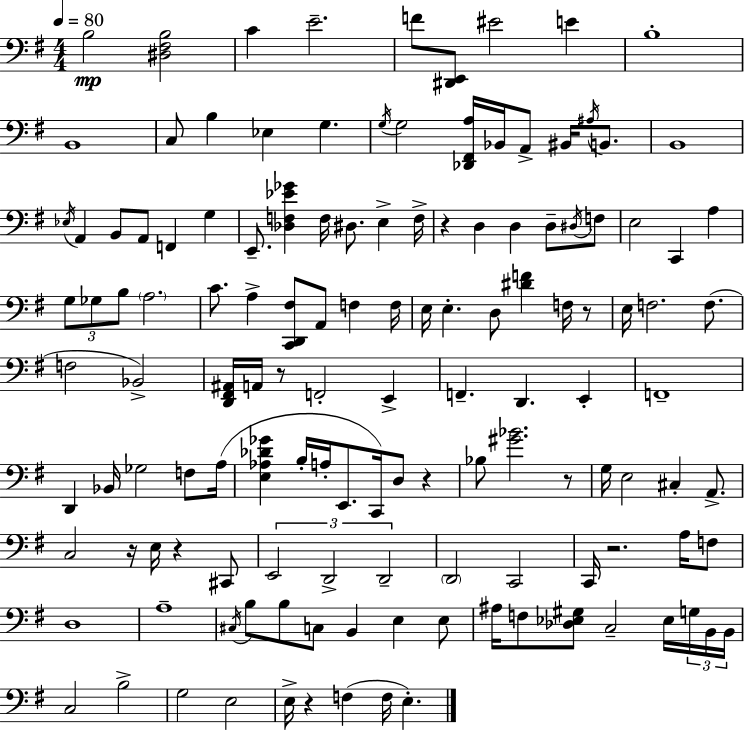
{
  \clef bass
  \numericTimeSignature
  \time 4/4
  \key e \minor
  \tempo 4 = 80
  b2\mp <dis fis b>2 | c'4 e'2.-- | f'8 <dis, e,>8 eis'2 e'4 | b1-. | \break b,1 | c8 b4 ees4 g4. | \acciaccatura { g16 } g2 <des, fis, a>16 bes,16 a,8-> bis,16 \acciaccatura { ais16 } b,8. | b,1 | \break \acciaccatura { ees16 } a,4 b,8 a,8 f,4 g4 | e,8.-- <des f ees' ges'>4 f16 dis8. e4-> f16-> | r4 d4 d4 d8-- \acciaccatura { dis16 } f8 | e2 c,4 a4 | \break \tuplet 3/2 { g8 ges8 b8 } \parenthesize a2. | c'8. a4-> <c, d, fis>8 a,8 f4 f16 | e16 e4.-. d8 <dis' f'>4 f16 r8 | e16 f2. f8.( | \break f2 bes,2->) | <d, fis, ais,>16 a,16 r8 f,2-. e,4-> | f,4.-- d,4. e,4-. | f,1-- | \break d,4 bes,16 ges2 f8 a16( | <e aes des' ges'>4 b16-. a16-. e,8. c,16) d8 r4 | bes8 <gis' bes'>2. r8 | g16 e2 cis4-. a,8.-> | \break c2 r16 e16 r4 cis,8 | \tuplet 3/2 { e,2 d,2-> d,2-- } | \parenthesize d,2 c,2 | c,16 r2. a16 f8 | \break d1 | a1-- | \acciaccatura { cis16 } b8 b8 c8 b,4 e4 e8 | ais16 f8 <des ees gis>8 c2-- ees16 \tuplet 3/2 { g16 b,16 b,16 } | \break c2 b2-> | g2 e2 | e16-> r4 f4( f16 e4.-.) | \bar "|."
}